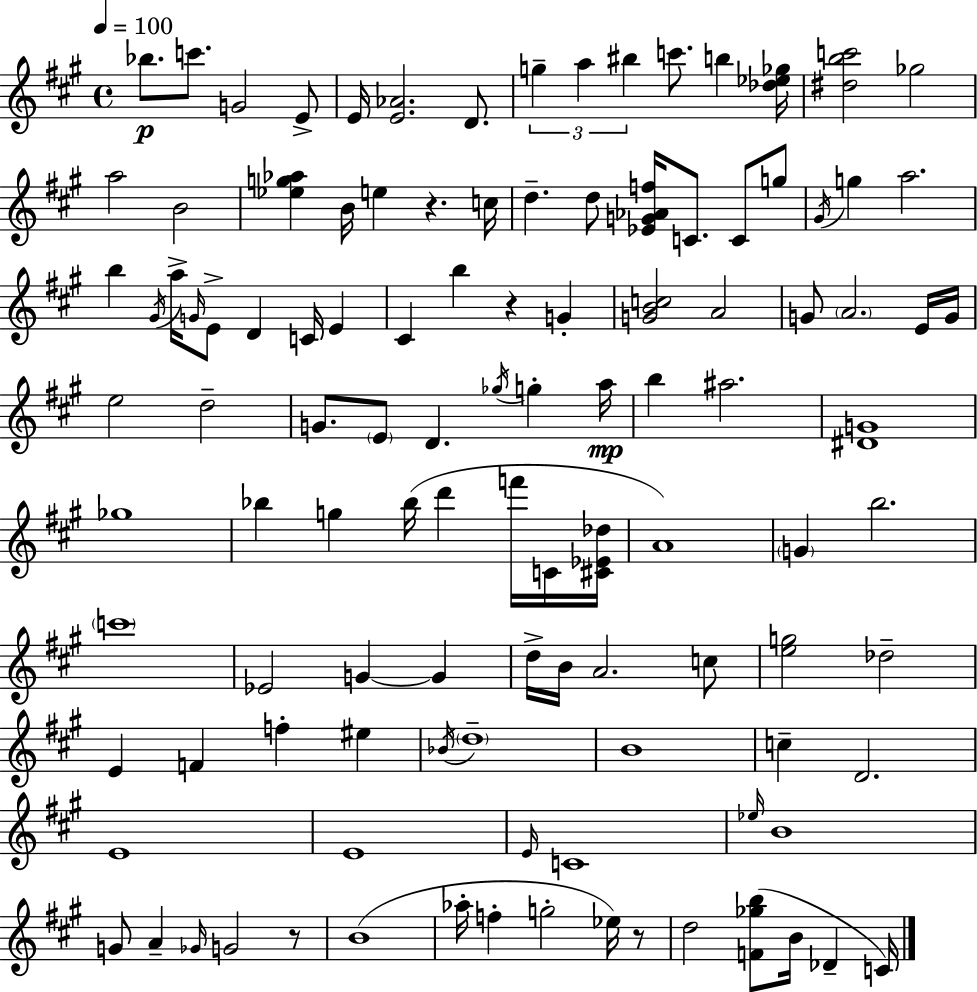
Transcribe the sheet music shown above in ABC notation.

X:1
T:
M:C
L:1/8
Q:1/4=100
K:A
!p!_b3/2 =c'3/2 =G4 !accent!E | E/2 [E_A]6 D3/2 | (3!tenuto!=g2 a2 ^b2 =c'3/2 =b2 [_d_e_g]/2 | [^db=c']4 _g4 |
a4 B4 | [_e=g_a]2 B/2 =e2 z3 =c/2 | !tenuto!d3 d [_E=G_A=f]/2 =C3/2 =C =g | {/G/2} =g2 a6 |
b2 {/G/2} !accent!a/2 {=G/2} !accent!E D2 =C/2 E2 | C2 b2 z2 .=G2 | [=GB=c]4 A4 | =G A6 E/2 =G/2 |
e4 !tenuto!d4 | =G3/2 E D3 {/_g/2} .=g2 !mp!a/2 | b2 ^a6 | [^D=G]8 |
_g8 | _b2 =g2 (_b/2 d'2 =f'/2 =C/2 [^C_E_d]/2 | A8) | =G2 b6 |
=c'8 | _E4 =G2- =G2 | !accent!d/2 B/2 A6 =c | [e=g]4 !tenuto!_d4 |
E2 =F2 .=f2 ^e2 | {/_B/2} !tenuto!d8 | B8 | !tenuto!=c2 D6 |
E8 | E8 | {E/2} =C8 | {_e/2} B8 |
=G !tenuto!A2 {_G/2} =G4 z | (B8 | ._a/2 .=f2 .=g4 _e/2) z | d4 ([=F_gb] B/2 !tenuto!_D2 =C/2) |]